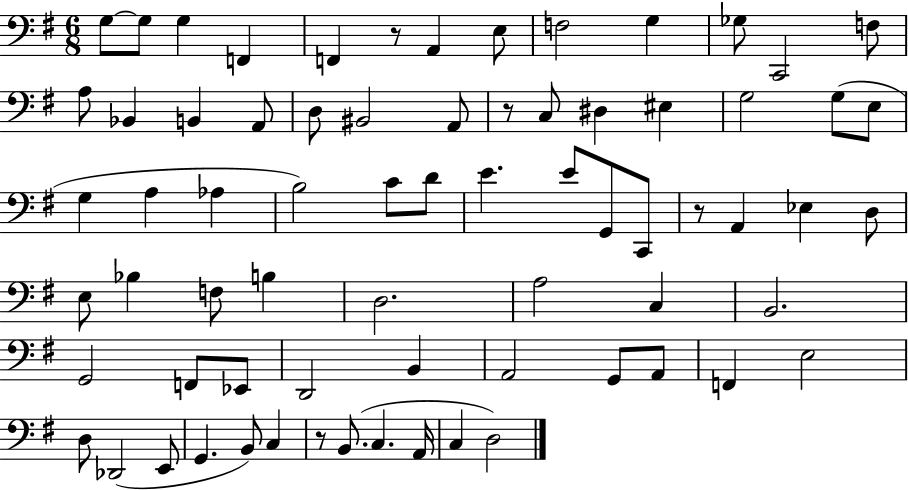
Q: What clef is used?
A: bass